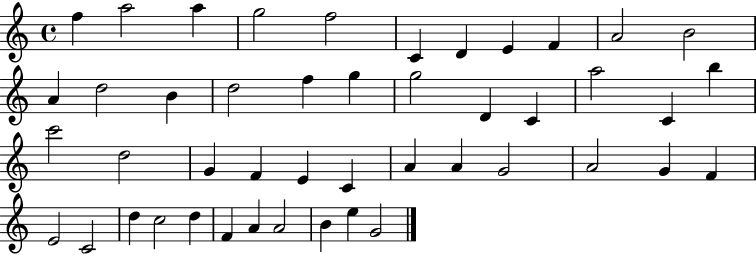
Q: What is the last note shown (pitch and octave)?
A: G4